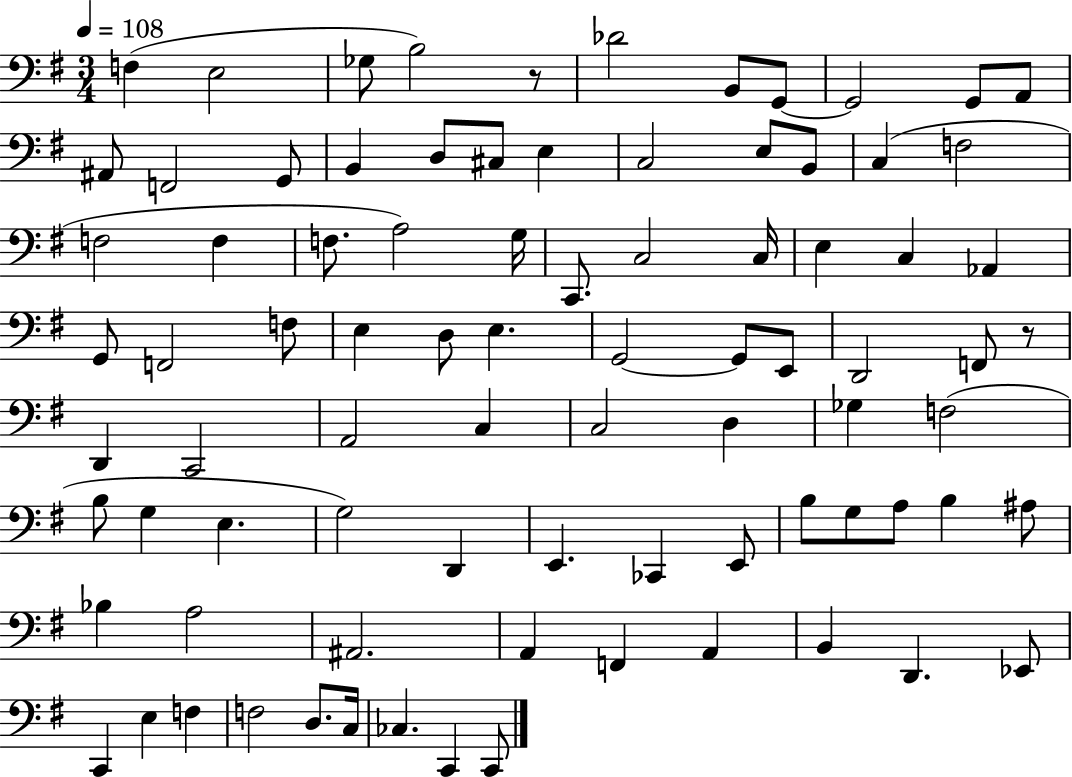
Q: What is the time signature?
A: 3/4